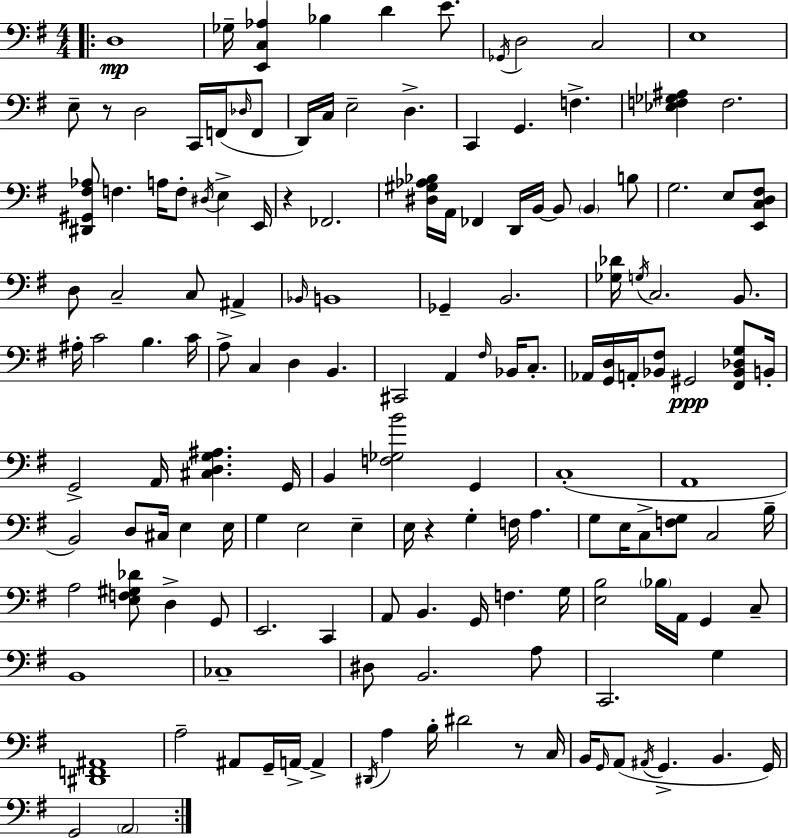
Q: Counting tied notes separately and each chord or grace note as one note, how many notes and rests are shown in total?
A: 150